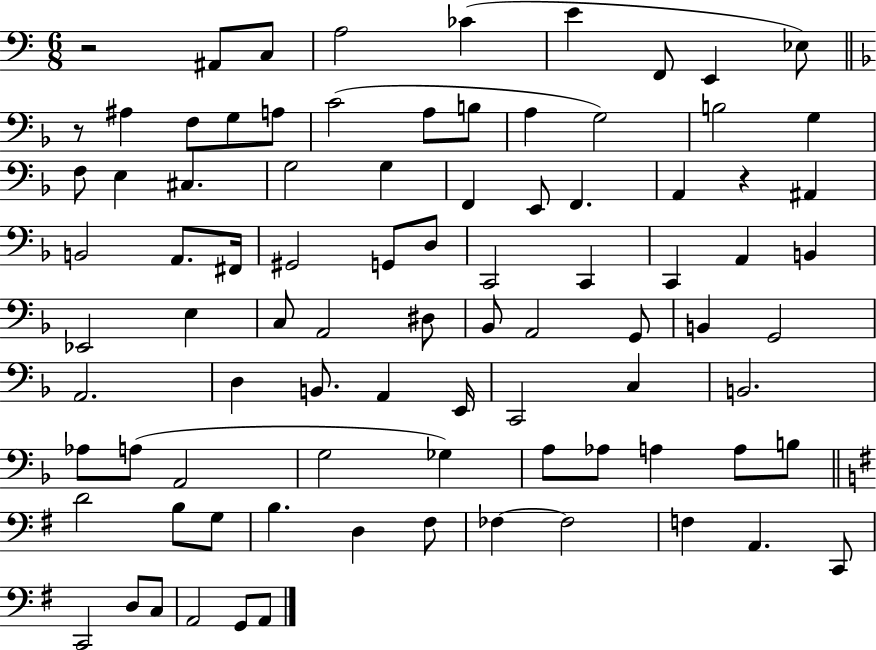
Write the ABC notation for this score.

X:1
T:
M:6/8
L:1/8
K:C clef=bass
z4 ^A,, C, | A,4 (_C2 | E2 F,, E,,2 _E,) ||
K:F clef=bass
z ^A,2 F, G, =A, | (C4 A, =B, | A,2 G,4) | =B,4 G,2 |
F, E,2 ^C,3 | G,4 G,2 | F,,2 E,, F,,3 | A,,2 z2 ^A,,2 |
=B,,4 A,,3/2 ^F,,/2 | ^G,,4 =G,, D, | C,,4 C,,2 | C,,2 A,,2 =B,,2 |
_E,,4 =E,2 | C, A,,4 ^D, | B,, A,,4 G,, | =B,,2 G,,4 |
A,,6 | D,2 =B,,3/2 A,,2 E,,/2 | C,,4 C,2 | =B,,6 |
_A, (=A, =A,,4 | G,4 _G,2) | A, _A, =A,2 =A, =B, ||
K:G clef=bass
D4 B, G, | B,3 D,2 F, | _F,2- _F,4 | =F,2 A,,3 C,, |
C,,4 D, C, | A,,4 G,, A,, |]